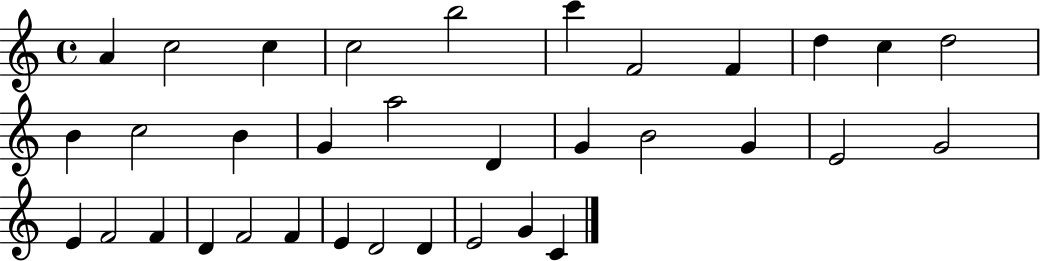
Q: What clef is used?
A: treble